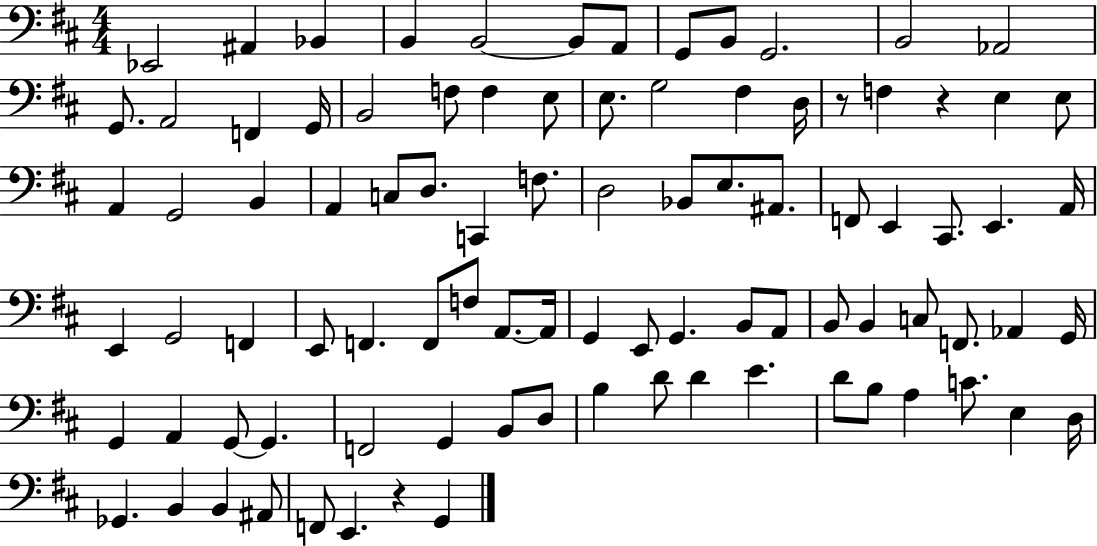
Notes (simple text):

Eb2/h A#2/q Bb2/q B2/q B2/h B2/e A2/e G2/e B2/e G2/h. B2/h Ab2/h G2/e. A2/h F2/q G2/s B2/h F3/e F3/q E3/e E3/e. G3/h F#3/q D3/s R/e F3/q R/q E3/q E3/e A2/q G2/h B2/q A2/q C3/e D3/e. C2/q F3/e. D3/h Bb2/e E3/e. A#2/e. F2/e E2/q C#2/e. E2/q. A2/s E2/q G2/h F2/q E2/e F2/q. F2/e F3/e A2/e. A2/s G2/q E2/e G2/q. B2/e A2/e B2/e B2/q C3/e F2/e. Ab2/q G2/s G2/q A2/q G2/e G2/q. F2/h G2/q B2/e D3/e B3/q D4/e D4/q E4/q. D4/e B3/e A3/q C4/e. E3/q D3/s Gb2/q. B2/q B2/q A#2/e F2/e E2/q. R/q G2/q